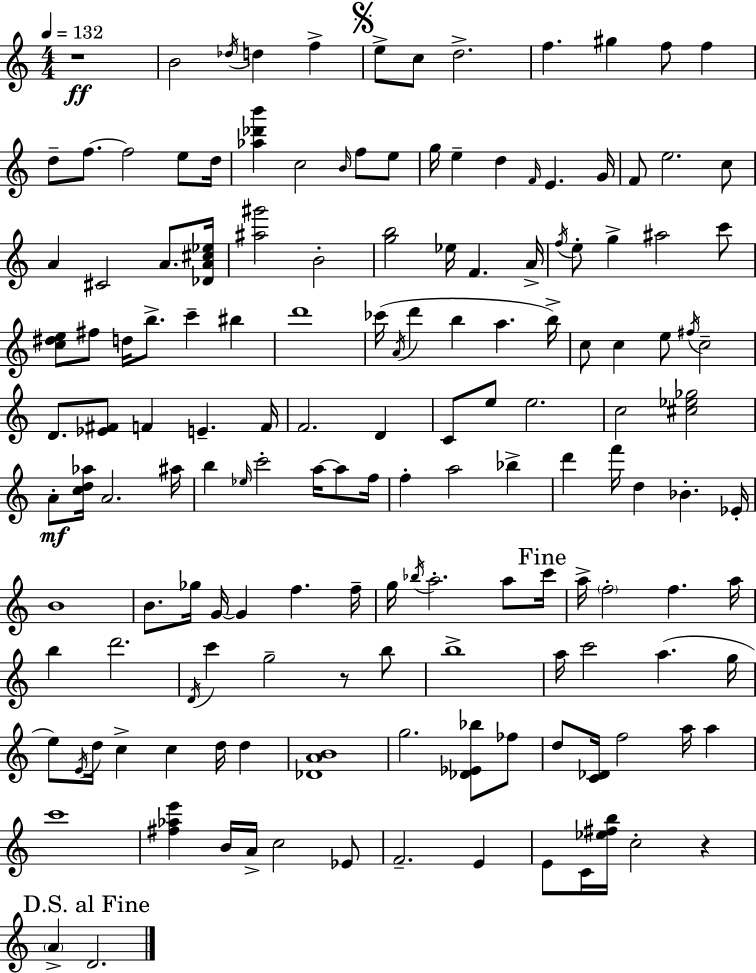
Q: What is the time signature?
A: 4/4